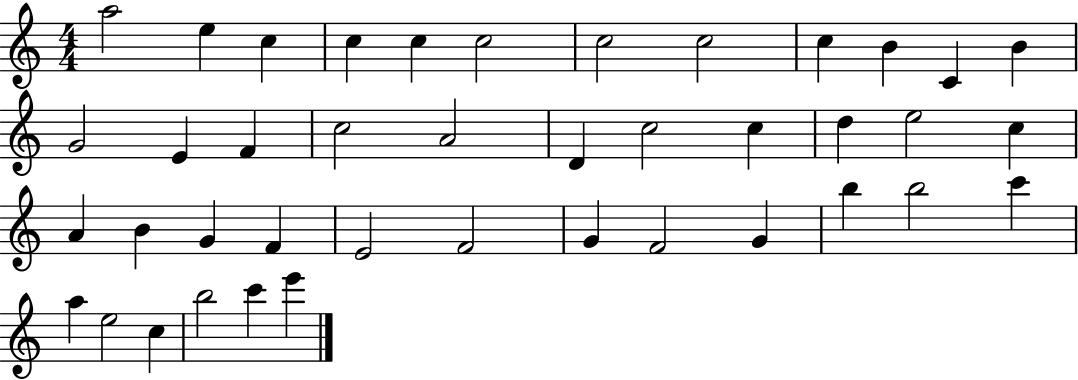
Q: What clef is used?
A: treble